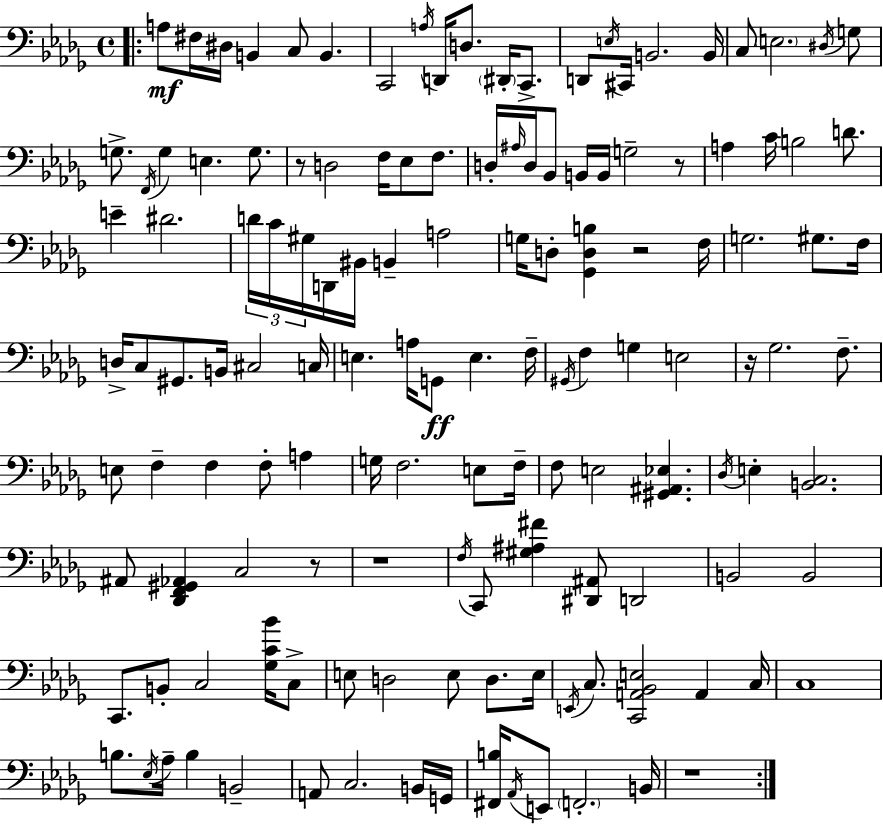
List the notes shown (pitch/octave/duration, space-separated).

A3/e F#3/s D#3/s B2/q C3/e B2/q. C2/h {A3/s} D2/s D3/e. D#2/s C2/e. D2/e {E3/s} C#2/s B2/h. B2/s C3/e E3/h. {D#3/s} G3/e G3/e. {F2/s} G3/q E3/q. G3/e. R/e D3/h F3/s Eb3/e F3/e. D3/s {A#3/s} D3/s Bb2/e B2/s B2/s G3/h R/e A3/q C4/s B3/h D4/e. E4/q D#4/h. 3(D4/s C4/s G#3/s) D2/s B#2/s B2/q A3/h G3/s D3/e [Gb2,D3,B3]/q R/h F3/s G3/h. G#3/e. F3/s D3/s C3/e G#2/e. B2/s C#3/h C3/s E3/q. A3/s G2/e E3/q. F3/s {G#2/s} F3/q G3/q E3/h R/s Gb3/h. F3/e. E3/e F3/q F3/q F3/e A3/q G3/s F3/h. E3/e F3/s F3/e E3/h [G#2,A#2,Eb3]/q. {Db3/s} E3/q [B2,C3]/h. A#2/e [Db2,F2,G#2,Ab2]/q C3/h R/e R/w {F3/s} C2/e [G#3,A#3,F#4]/q [D#2,A#2]/e D2/h B2/h B2/h C2/e. B2/e C3/h [Gb3,C4,Bb4]/s C3/e E3/e D3/h E3/e D3/e. E3/s {E2/s} C3/e. [C2,A2,Bb2,E3]/h A2/q C3/s C3/w B3/e. {Eb3/s} Ab3/s B3/q B2/h A2/e C3/h. B2/s G2/s [F#2,B3]/s {Ab2/s} E2/e F2/h. B2/s R/w